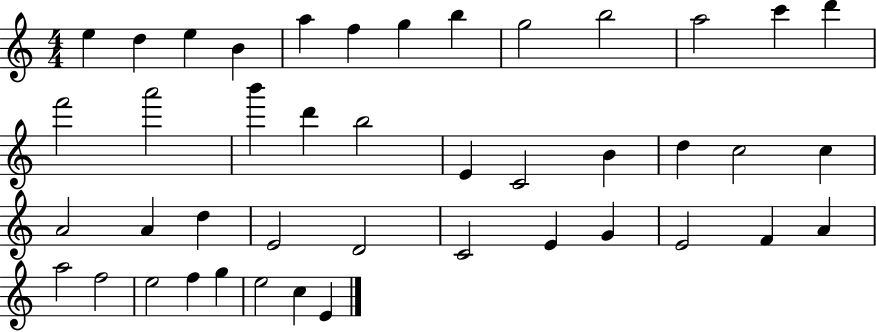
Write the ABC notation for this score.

X:1
T:
M:4/4
L:1/8
K:C
e2 d2 e2 B2 | a2 f2 g2 b2 | g4 b4 | a4 c'2 d'2 |
f'4 a'4 | b'2 d'2 b4 | E2 C4 B2 | d2 c4 c2 |
A4 A2 d2 | E4 D4 | C4 E2 G2 | E4 F2 A2 |
a4 f4 | e4 f2 g2 | e4 c2 E2 |]